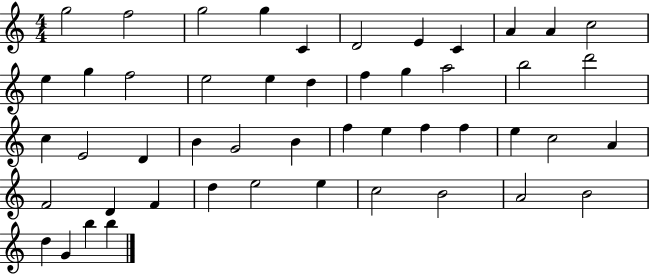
G5/h F5/h G5/h G5/q C4/q D4/h E4/q C4/q A4/q A4/q C5/h E5/q G5/q F5/h E5/h E5/q D5/q F5/q G5/q A5/h B5/h D6/h C5/q E4/h D4/q B4/q G4/h B4/q F5/q E5/q F5/q F5/q E5/q C5/h A4/q F4/h D4/q F4/q D5/q E5/h E5/q C5/h B4/h A4/h B4/h D5/q G4/q B5/q B5/q